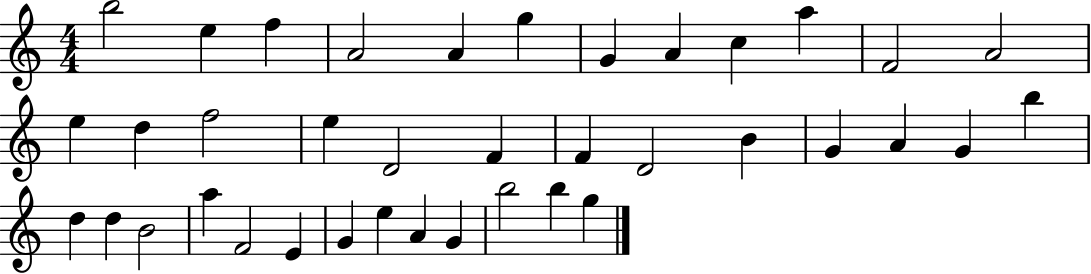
X:1
T:
M:4/4
L:1/8
K:C
b4 e2 f2 | A4 A2 g2 | G2 A2 c2 a2 | F4 A4 |
e2 d2 f4 | e2 D4 F2 | F2 D4 B2 | G2 A2 G2 b2 |
d2 d2 B4 | a2 F4 E2 | G2 e2 A2 G2 | b4 b2 g2 |]